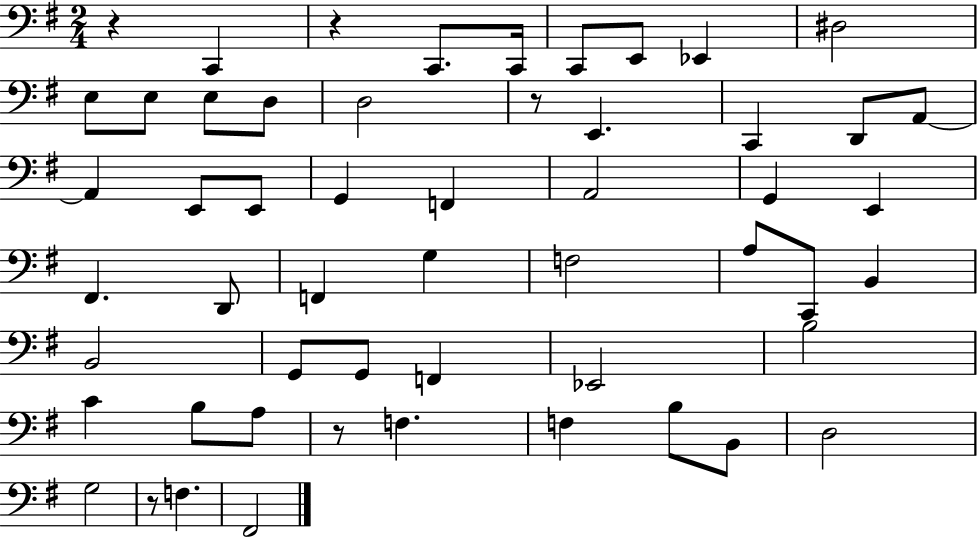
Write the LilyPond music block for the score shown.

{
  \clef bass
  \numericTimeSignature
  \time 2/4
  \key g \major
  r4 c,4 | r4 c,8. c,16 | c,8 e,8 ees,4 | dis2 | \break e8 e8 e8 d8 | d2 | r8 e,4. | c,4 d,8 a,8~ | \break a,4 e,8 e,8 | g,4 f,4 | a,2 | g,4 e,4 | \break fis,4. d,8 | f,4 g4 | f2 | a8 c,8 b,4 | \break b,2 | g,8 g,8 f,4 | ees,2 | b2 | \break c'4 b8 a8 | r8 f4. | f4 b8 b,8 | d2 | \break g2 | r8 f4. | fis,2 | \bar "|."
}